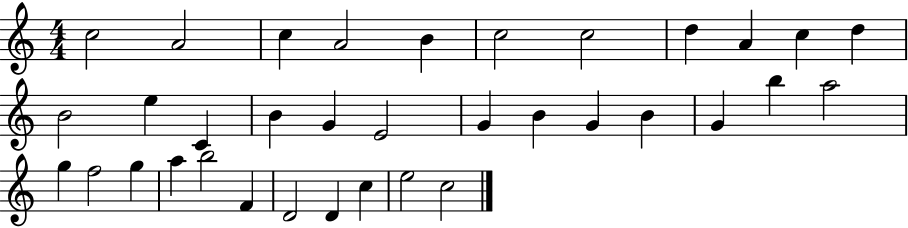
C5/h A4/h C5/q A4/h B4/q C5/h C5/h D5/q A4/q C5/q D5/q B4/h E5/q C4/q B4/q G4/q E4/h G4/q B4/q G4/q B4/q G4/q B5/q A5/h G5/q F5/h G5/q A5/q B5/h F4/q D4/h D4/q C5/q E5/h C5/h